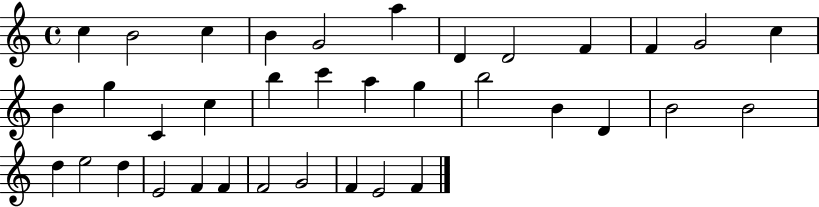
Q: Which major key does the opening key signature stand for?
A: C major